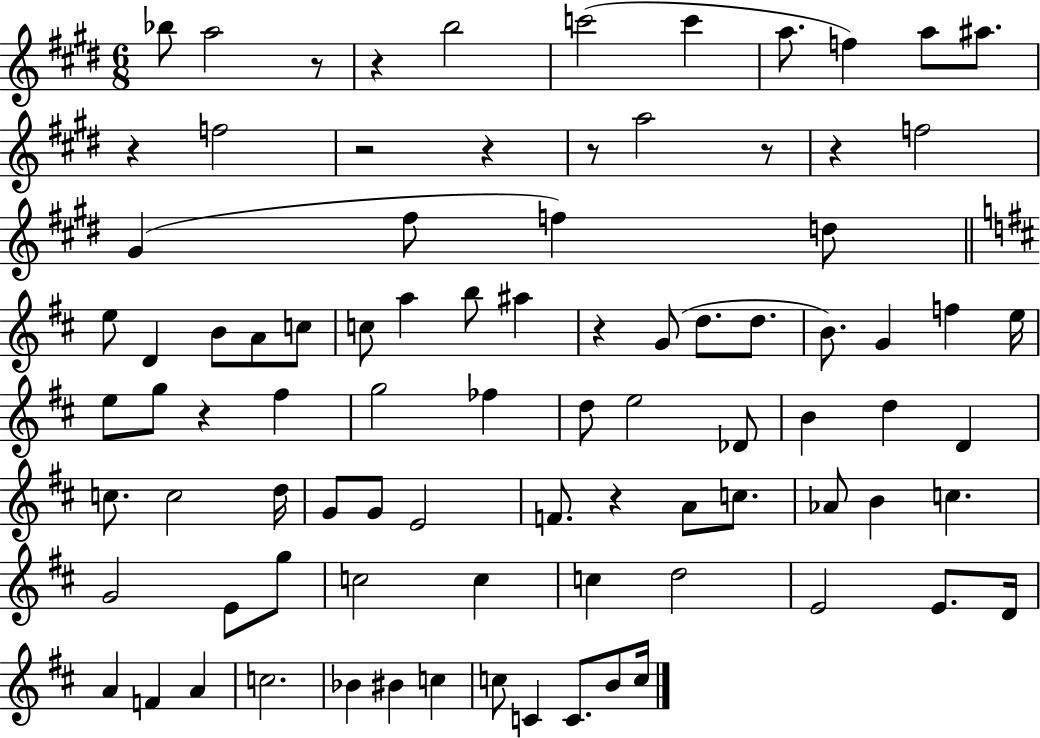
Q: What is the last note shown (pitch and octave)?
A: C5